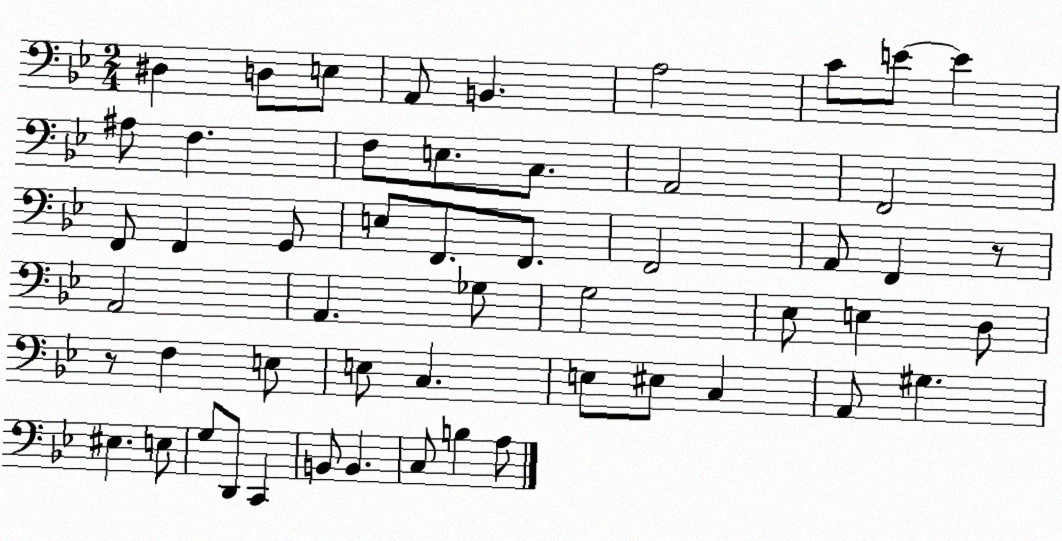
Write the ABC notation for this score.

X:1
T:
M:2/4
L:1/8
K:Bb clef=bass
^D,2 =D, =E, | A,, =B,,3 | A,4 | C =E- =E2 |
^A, F,3 | F, =E,3/2 C,3/2 | A,,4 | F,,4 |
F,, F,,2 G,, | =E, F,,3/2 F,,3/2 | F,,4 | A,, F,,2 z |
A,,4 | A,,3 _G, | G,4 | E, =E,2 D, |
z F,2 =E, | =E, C,3 | =E, ^E, C,2 | A,, ^G,3 |
^E,3 =E, | G, D,, C,,2 | =B,, =B,,3 | C, =B,2 A, |]